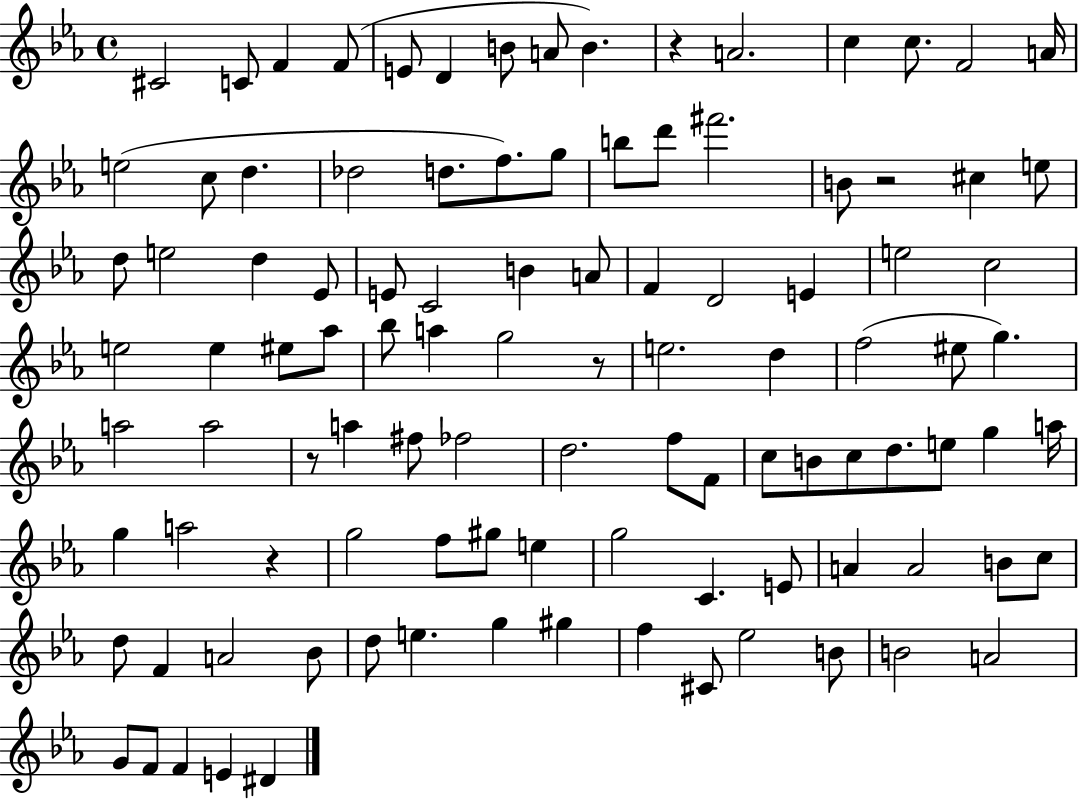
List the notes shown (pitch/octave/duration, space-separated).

C#4/h C4/e F4/q F4/e E4/e D4/q B4/e A4/e B4/q. R/q A4/h. C5/q C5/e. F4/h A4/s E5/h C5/e D5/q. Db5/h D5/e. F5/e. G5/e B5/e D6/e F#6/h. B4/e R/h C#5/q E5/e D5/e E5/h D5/q Eb4/e E4/e C4/h B4/q A4/e F4/q D4/h E4/q E5/h C5/h E5/h E5/q E#5/e Ab5/e Bb5/e A5/q G5/h R/e E5/h. D5/q F5/h E#5/e G5/q. A5/h A5/h R/e A5/q F#5/e Fb5/h D5/h. F5/e F4/e C5/e B4/e C5/e D5/e. E5/e G5/q A5/s G5/q A5/h R/q G5/h F5/e G#5/e E5/q G5/h C4/q. E4/e A4/q A4/h B4/e C5/e D5/e F4/q A4/h Bb4/e D5/e E5/q. G5/q G#5/q F5/q C#4/e Eb5/h B4/e B4/h A4/h G4/e F4/e F4/q E4/q D#4/q